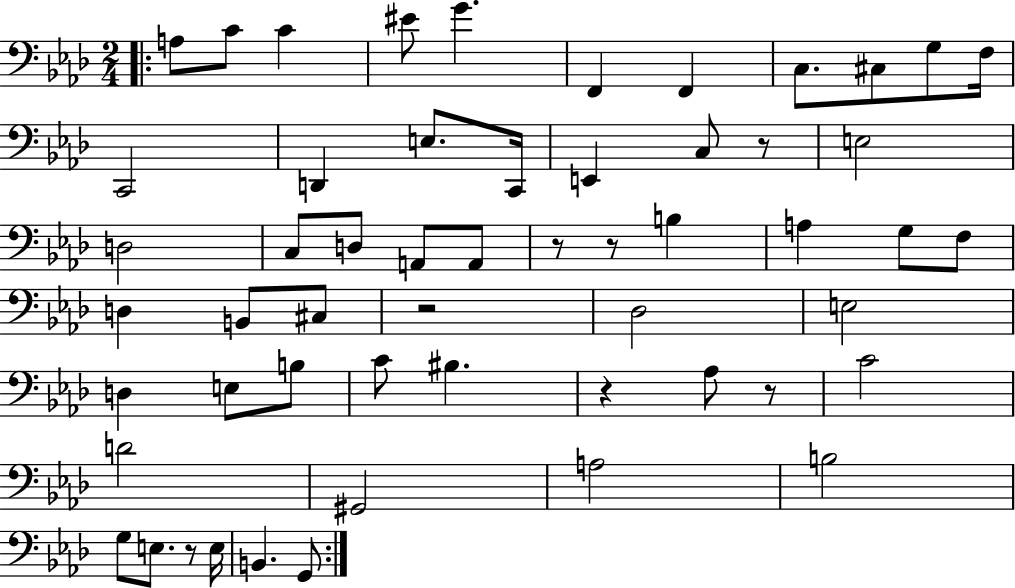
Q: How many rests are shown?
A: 7